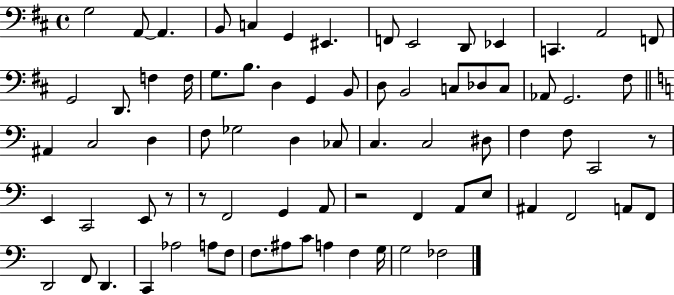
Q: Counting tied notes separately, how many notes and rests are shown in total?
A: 76